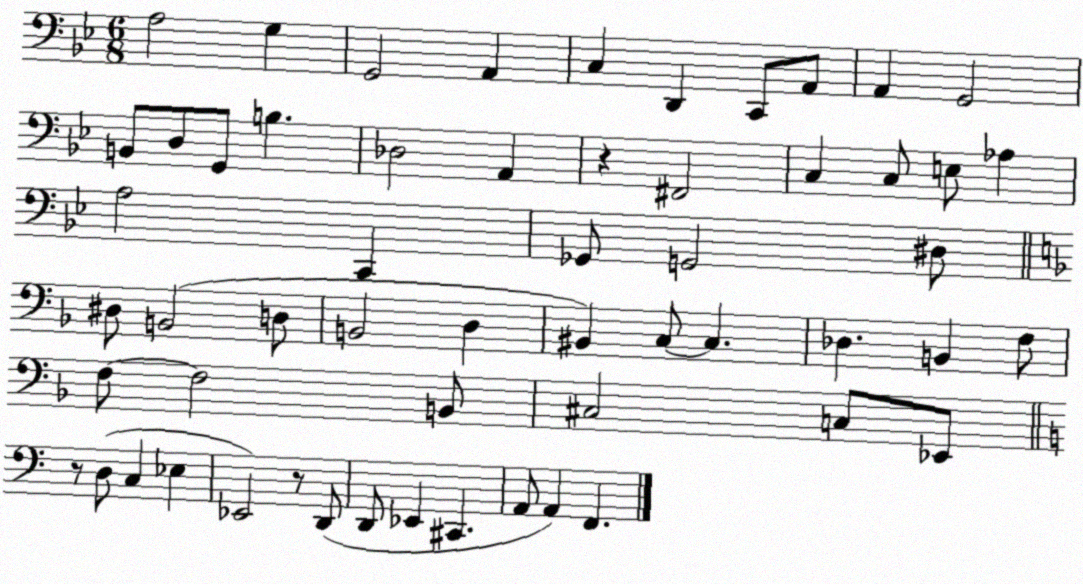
X:1
T:
M:6/8
L:1/8
K:Bb clef=bass
A,4 G,2 | G,,4 A,,2 | C,2 D,,2 C,, A,, | A,,2 G,,4 |
=B,, D, G,, =B,3 | _D,4 A,,2 | z2 ^F,,4 | C,2 C, =E, _A,2 |
A,4 C,,2 | _G,, =G,,4 ^D, ||
K:F clef=bass
^D, (=B,,4 =D, | =B,,4 D,2 | ^B,,2) C,- C,3 | _D,3 =B,,2 F, |
F,- F,4 =B,, | ^C,4 =C, _E,, ||
K:C clef=bass
z (D, C,2 _E,2 | _E,,4) z (D,, | D,, _E,,2 ^C,,3 | A,, A,,2) F,,3 |]